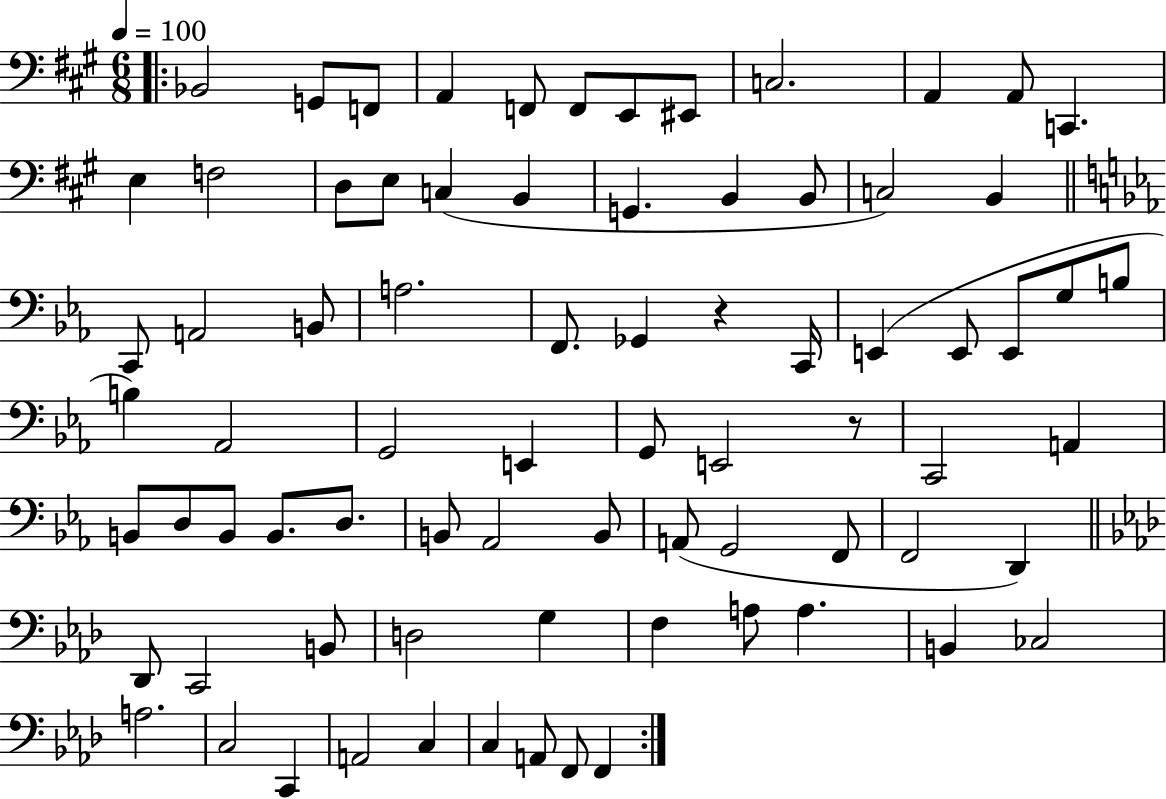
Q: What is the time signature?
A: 6/8